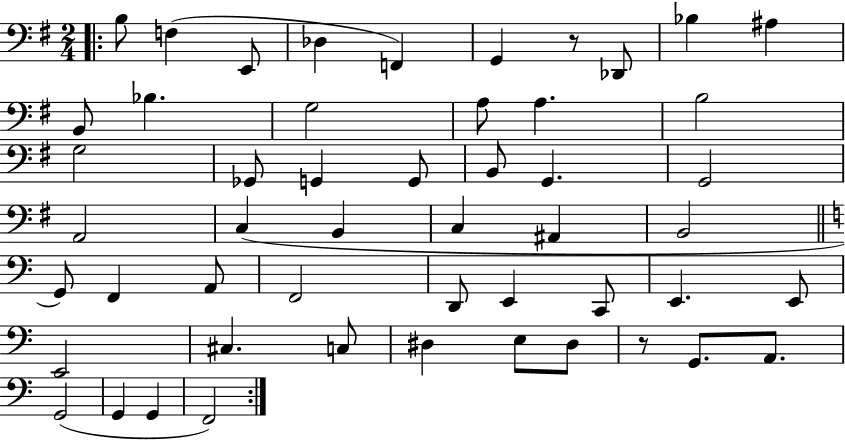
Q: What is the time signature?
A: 2/4